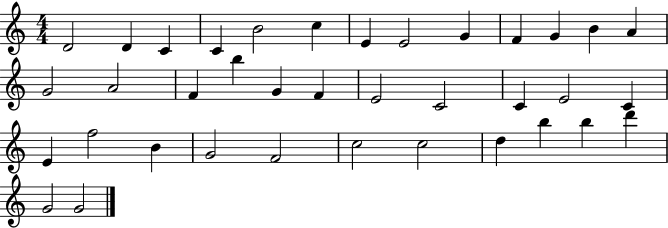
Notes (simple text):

D4/h D4/q C4/q C4/q B4/h C5/q E4/q E4/h G4/q F4/q G4/q B4/q A4/q G4/h A4/h F4/q B5/q G4/q F4/q E4/h C4/h C4/q E4/h C4/q E4/q F5/h B4/q G4/h F4/h C5/h C5/h D5/q B5/q B5/q D6/q G4/h G4/h